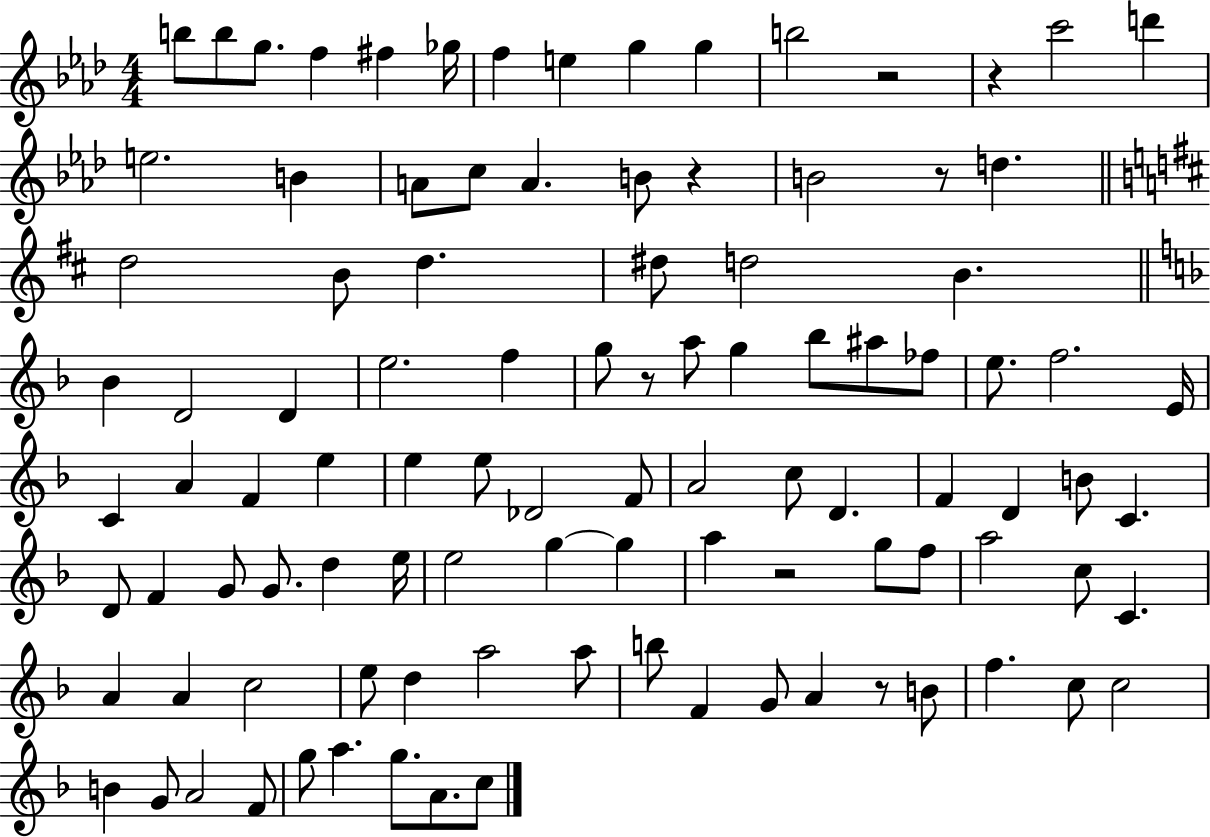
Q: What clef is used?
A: treble